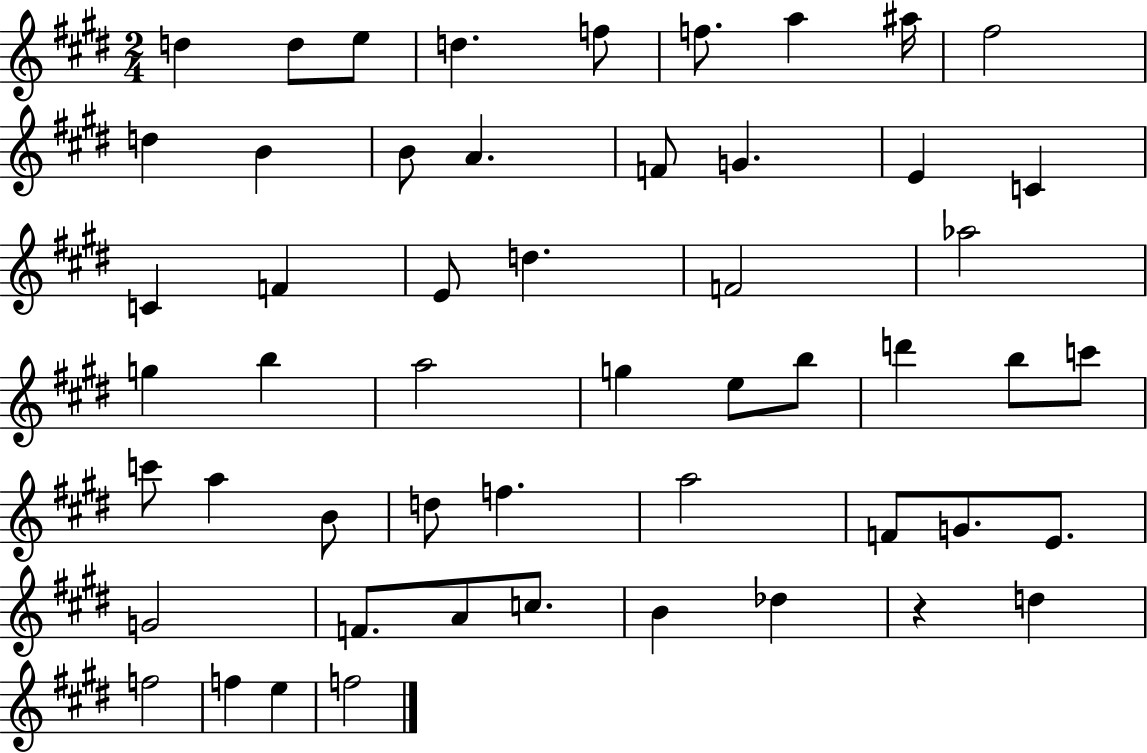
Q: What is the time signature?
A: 2/4